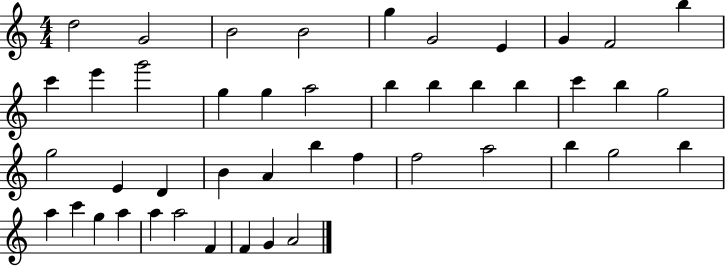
{
  \clef treble
  \numericTimeSignature
  \time 4/4
  \key c \major
  d''2 g'2 | b'2 b'2 | g''4 g'2 e'4 | g'4 f'2 b''4 | \break c'''4 e'''4 g'''2 | g''4 g''4 a''2 | b''4 b''4 b''4 b''4 | c'''4 b''4 g''2 | \break g''2 e'4 d'4 | b'4 a'4 b''4 f''4 | f''2 a''2 | b''4 g''2 b''4 | \break a''4 c'''4 g''4 a''4 | a''4 a''2 f'4 | f'4 g'4 a'2 | \bar "|."
}